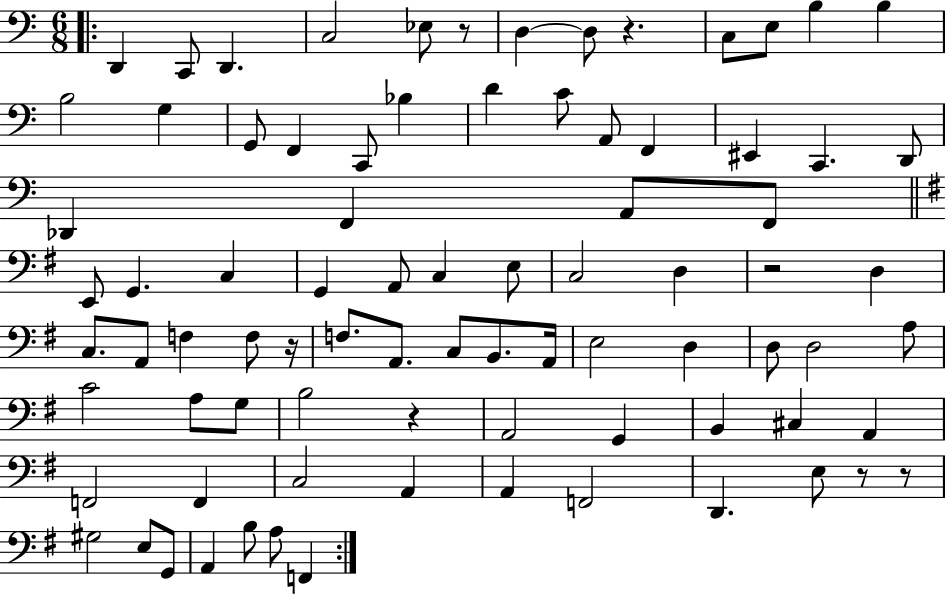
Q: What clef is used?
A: bass